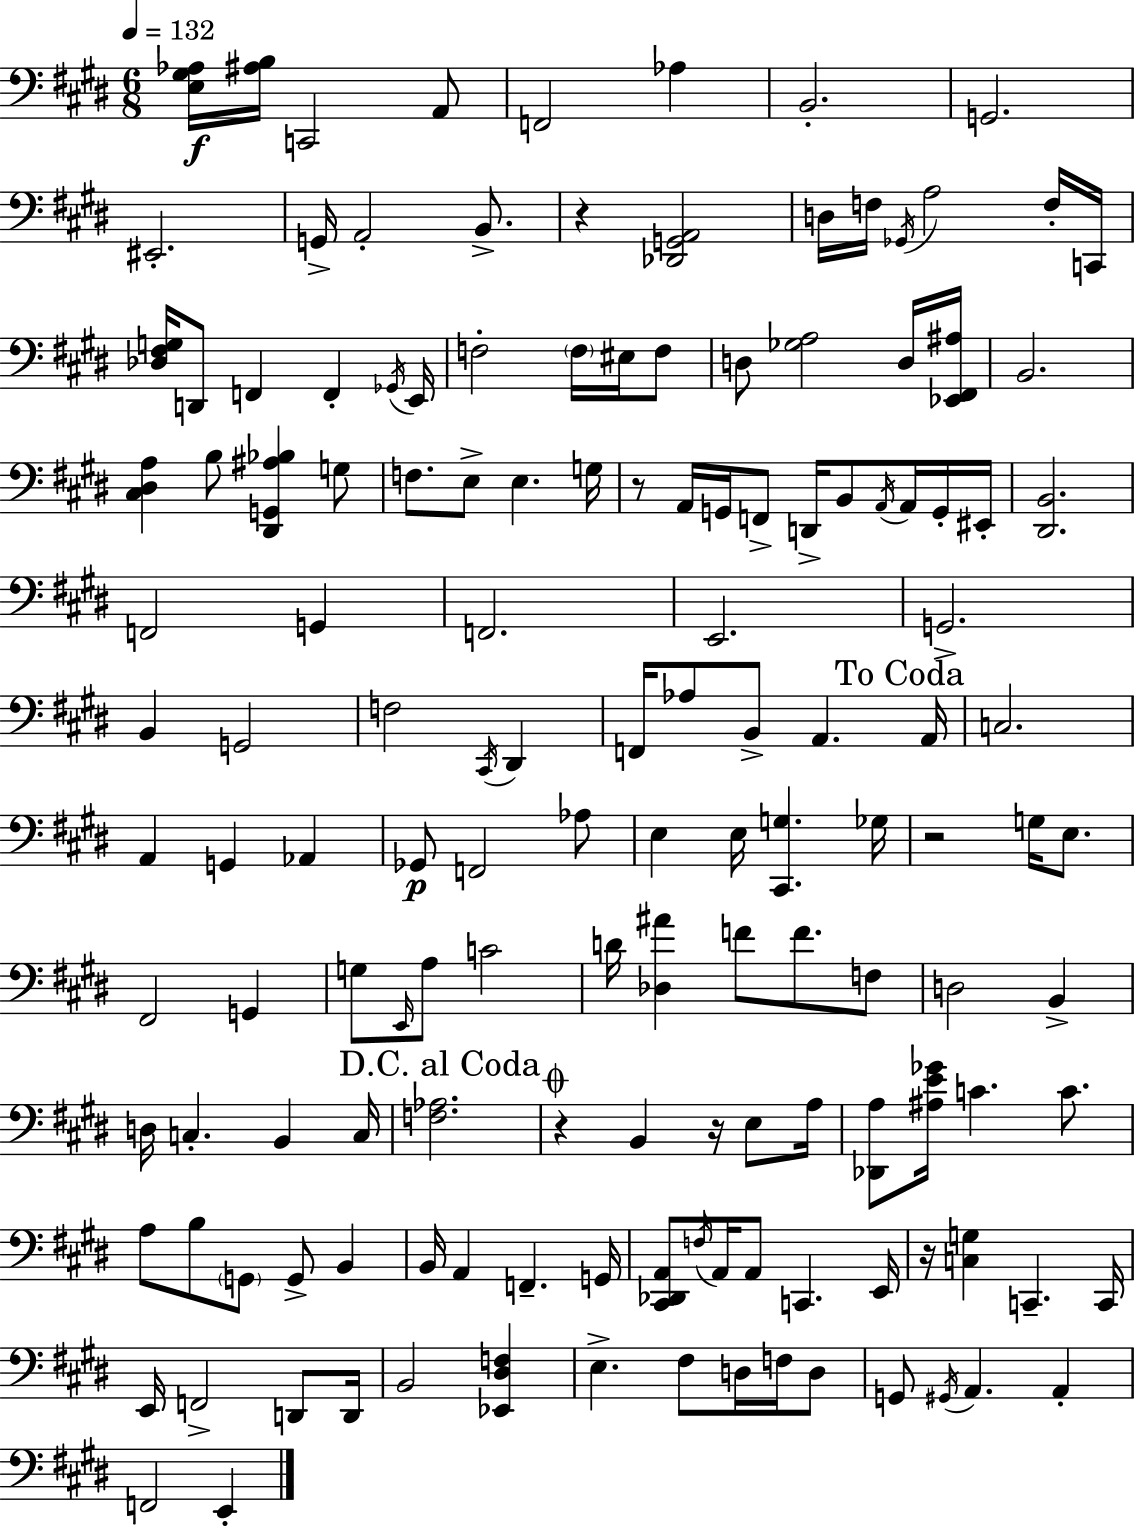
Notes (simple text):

[E3,G#3,Ab3]/s [A#3,B3]/s C2/h A2/e F2/h Ab3/q B2/h. G2/h. E#2/h. G2/s A2/h B2/e. R/q [Db2,G2,A2]/h D3/s F3/s {Gb2/s} A3/h F3/s C2/s [Db3,F#3,G3]/s D2/e F2/q F2/q {Gb2/s} E2/s F3/h F3/s E#3/s F3/e D3/e [Gb3,A3]/h D3/s [Eb2,F#2,A#3]/s B2/h. [C#3,D#3,A3]/q B3/e [D#2,G2,A#3,Bb3]/q G3/e F3/e. E3/e E3/q. G3/s R/e A2/s G2/s F2/e D2/s B2/e {A2/s} A2/s G2/s E#2/s [D#2,B2]/h. F2/h G2/q F2/h. E2/h. G2/h. B2/q G2/h F3/h {C#2/s} D#2/q F2/s Ab3/e B2/e A2/q. A2/s C3/h. A2/q G2/q Ab2/q Gb2/e F2/h Ab3/e E3/q E3/s [C#2,G3]/q. Gb3/s R/h G3/s E3/e. F#2/h G2/q G3/e {E2/s} A3/e C4/h D4/s [Db3,A#4]/q F4/e F4/e. F3/e D3/h B2/q D3/s C3/q. B2/q C3/s [F3,Ab3]/h. R/q B2/q R/s E3/e A3/s [Db2,A3]/e [A#3,E4,Gb4]/s C4/q. C4/e. A3/e B3/e G2/e G2/e B2/q B2/s A2/q F2/q. G2/s [C#2,Db2,A2]/e {F3/s} A2/s A2/e C2/q. E2/s R/s [C3,G3]/q C2/q. C2/s E2/s F2/h D2/e D2/s B2/h [Eb2,D#3,F3]/q E3/q. F#3/e D3/s F3/s D3/e G2/e {G#2/s} A2/q. A2/q F2/h E2/q